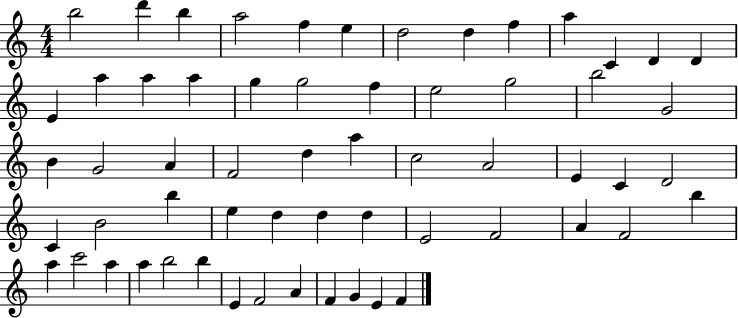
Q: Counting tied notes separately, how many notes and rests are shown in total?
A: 60